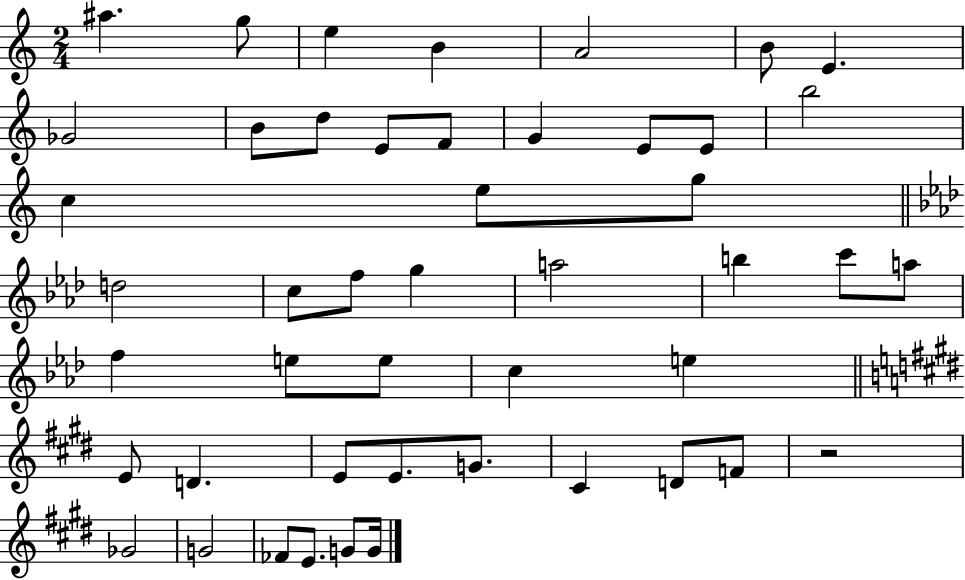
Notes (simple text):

A#5/q. G5/e E5/q B4/q A4/h B4/e E4/q. Gb4/h B4/e D5/e E4/e F4/e G4/q E4/e E4/e B5/h C5/q E5/e G5/e D5/h C5/e F5/e G5/q A5/h B5/q C6/e A5/e F5/q E5/e E5/e C5/q E5/q E4/e D4/q. E4/e E4/e. G4/e. C#4/q D4/e F4/e R/h Gb4/h G4/h Fb4/e E4/e. G4/e G4/s